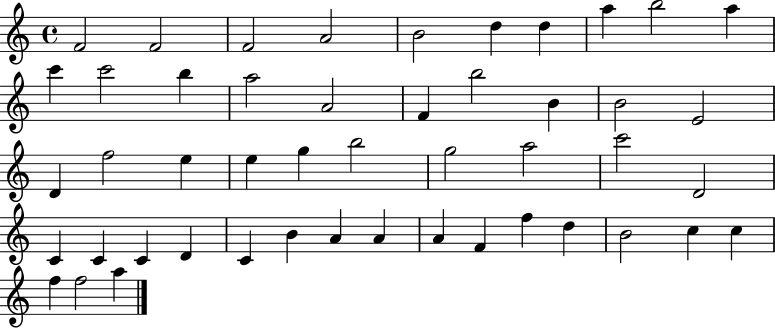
F4/h F4/h F4/h A4/h B4/h D5/q D5/q A5/q B5/h A5/q C6/q C6/h B5/q A5/h A4/h F4/q B5/h B4/q B4/h E4/h D4/q F5/h E5/q E5/q G5/q B5/h G5/h A5/h C6/h D4/h C4/q C4/q C4/q D4/q C4/q B4/q A4/q A4/q A4/q F4/q F5/q D5/q B4/h C5/q C5/q F5/q F5/h A5/q